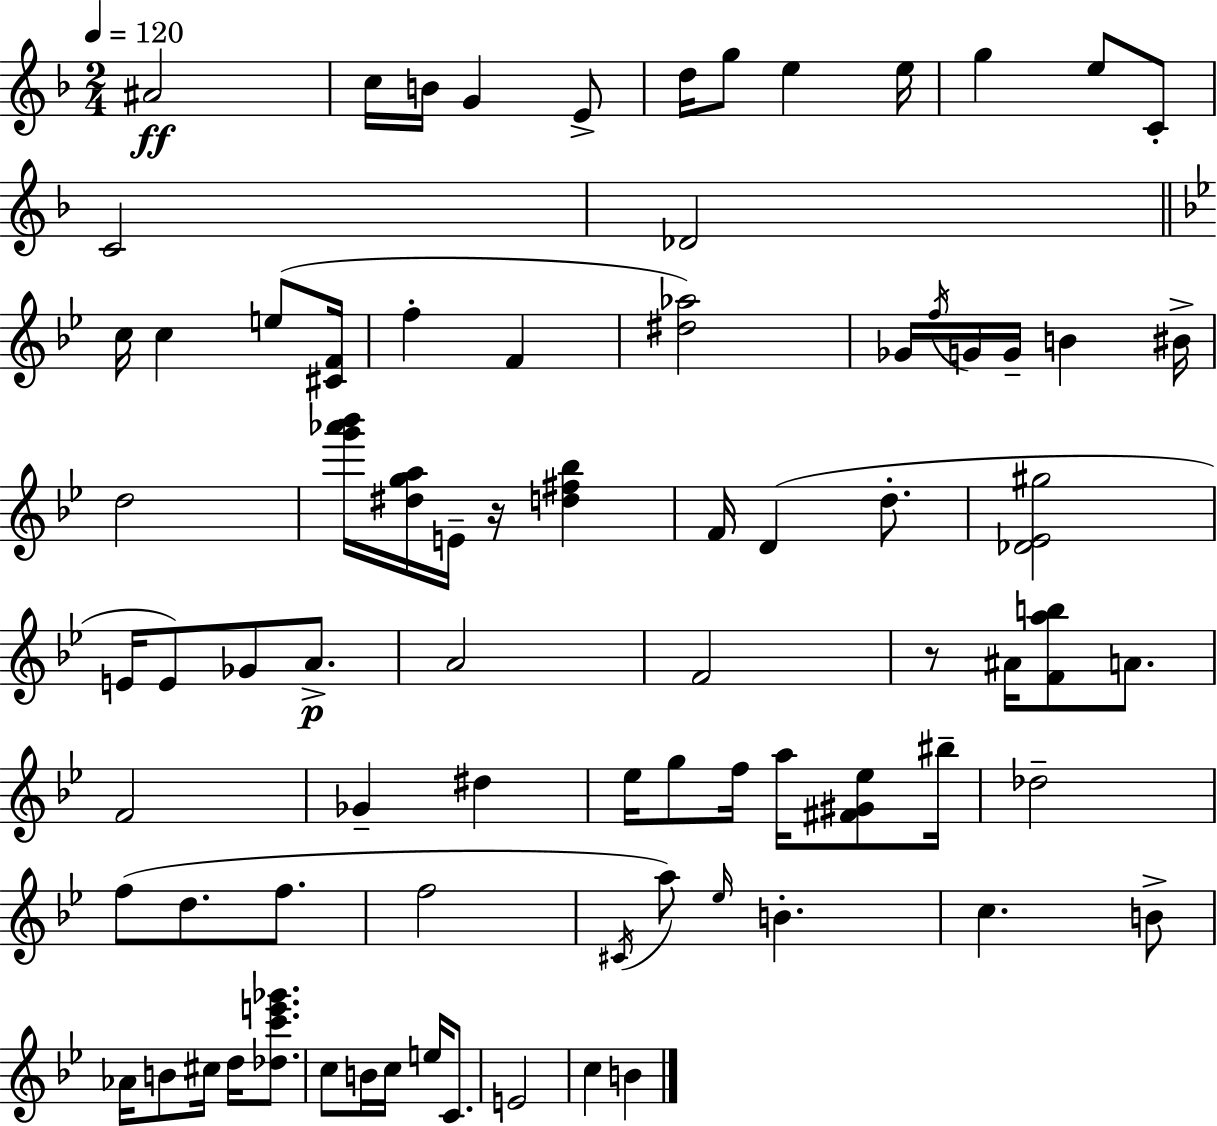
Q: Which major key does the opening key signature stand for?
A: F major